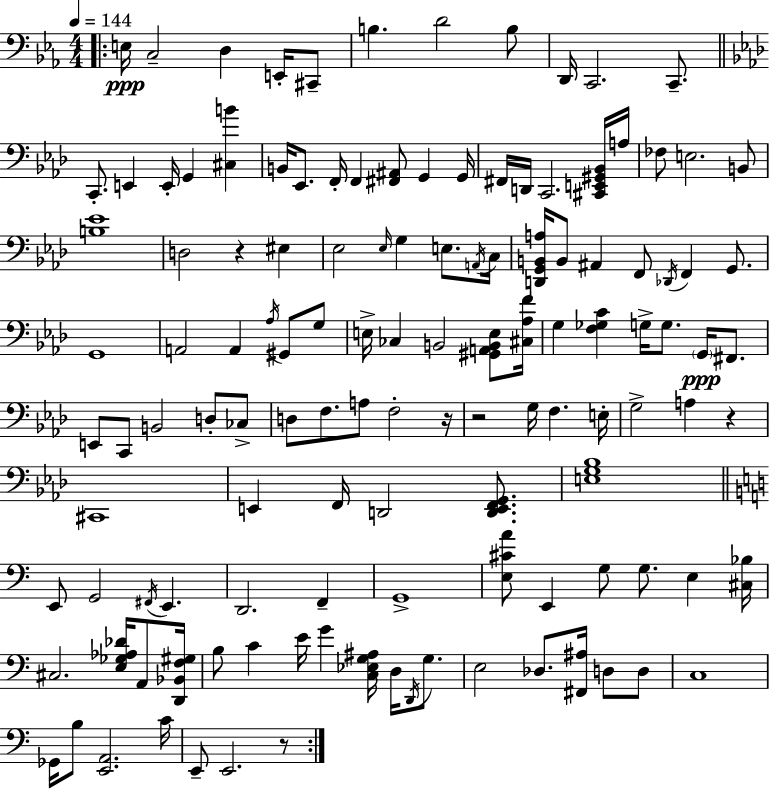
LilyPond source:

{
  \clef bass
  \numericTimeSignature
  \time 4/4
  \key ees \major
  \tempo 4 = 144
  \repeat volta 2 { \bar ".|:" e16\ppp c2-- d4 e,16-. cis,8-- | b4. d'2 b8 | d,16 c,2. c,8.-- | \bar "||" \break \key f \minor c,8.-. e,4 e,16-. g,4 <cis b'>4 | b,16 ees,8. f,16-. f,4 <fis, ais,>8 g,4 g,16 | fis,16 d,16 c,2. <cis, e, gis, bes,>16 a16 | fes8 e2. b,8 | \break <b ees'>1 | d2 r4 eis4 | ees2 \grace { ees16 } g4 e8. \acciaccatura { a,16 } c16 | <d, g, b, a>16 b,8 ais,4 f,8 \acciaccatura { des,16 } f,4 g,8. | \break g,1 | a,2 a,4 \acciaccatura { aes16 } gis,8 g8 | e16-> ces4 b,2 <gis, a, b, e>8 <cis aes f'>16 | g4 <f ges c'>4 g16-> g8. \parenthesize g,16\ppp fis,8. | \break e,8 c,8 b,2 d8-. ces8-> | d8 f8. a8 f2-. r16 | r2 g16 f4. e16-. | g2-> a4 r4 | \break cis,1 | e,4 f,16 d,2 <d, e, f, g,>8. | <e g bes>1 | \bar "||" \break \key c \major e,8 g,2 \acciaccatura { fis,16 } e,4. | d,2. f,4-- | g,1-> | <e cis' a'>8 e,4 g8 g8. e4 <cis bes>16 | \break cis2. <e ges aes des'>16 a,8 <d, bes, f gis>16 | b8 c'4 e'16 g'4 <c ees g ais>16 d16 \acciaccatura { d,16 } g8. | e2 des8. <fis, ais>16 d8 d8 | c1 | \break ges,16 b8 <e, a,>2. c'16 | e,8-- e,2. r8 | }
}